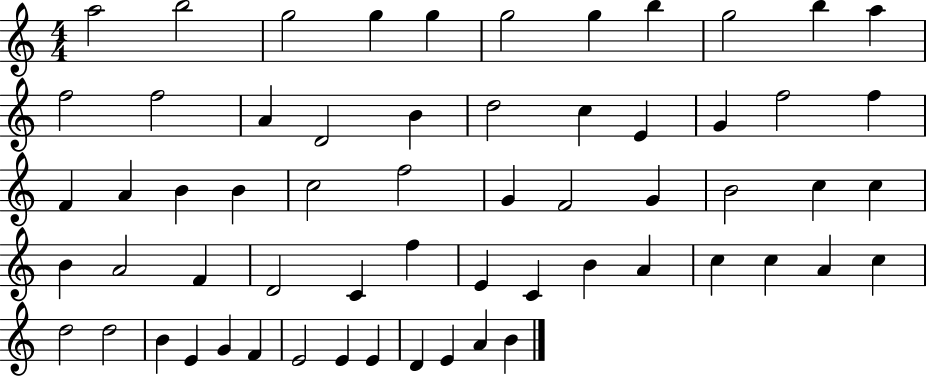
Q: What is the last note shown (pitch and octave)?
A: B4